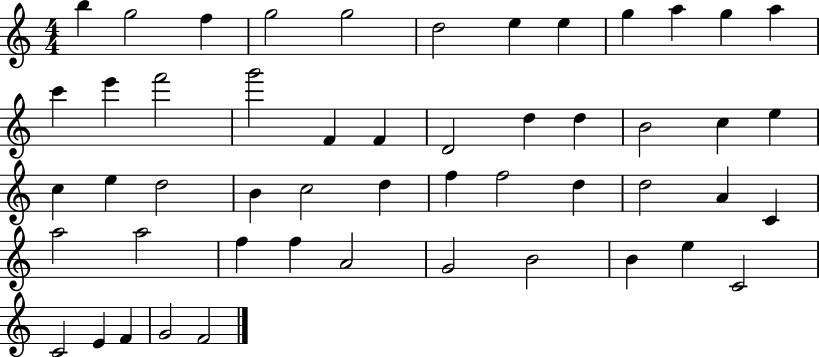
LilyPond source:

{
  \clef treble
  \numericTimeSignature
  \time 4/4
  \key c \major
  b''4 g''2 f''4 | g''2 g''2 | d''2 e''4 e''4 | g''4 a''4 g''4 a''4 | \break c'''4 e'''4 f'''2 | g'''2 f'4 f'4 | d'2 d''4 d''4 | b'2 c''4 e''4 | \break c''4 e''4 d''2 | b'4 c''2 d''4 | f''4 f''2 d''4 | d''2 a'4 c'4 | \break a''2 a''2 | f''4 f''4 a'2 | g'2 b'2 | b'4 e''4 c'2 | \break c'2 e'4 f'4 | g'2 f'2 | \bar "|."
}